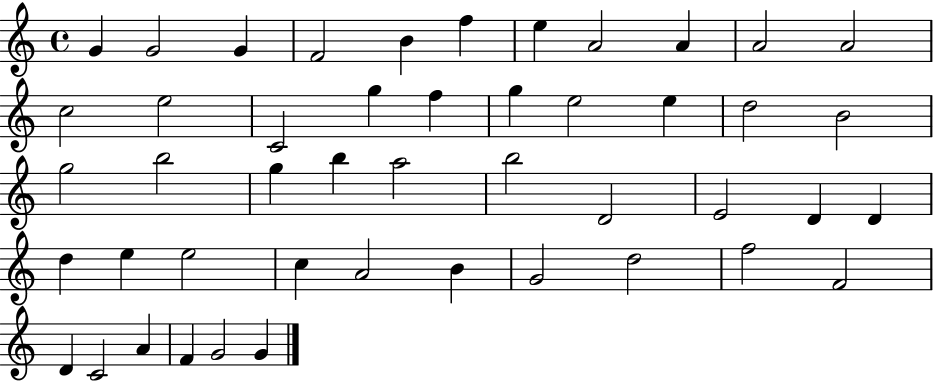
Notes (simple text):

G4/q G4/h G4/q F4/h B4/q F5/q E5/q A4/h A4/q A4/h A4/h C5/h E5/h C4/h G5/q F5/q G5/q E5/h E5/q D5/h B4/h G5/h B5/h G5/q B5/q A5/h B5/h D4/h E4/h D4/q D4/q D5/q E5/q E5/h C5/q A4/h B4/q G4/h D5/h F5/h F4/h D4/q C4/h A4/q F4/q G4/h G4/q